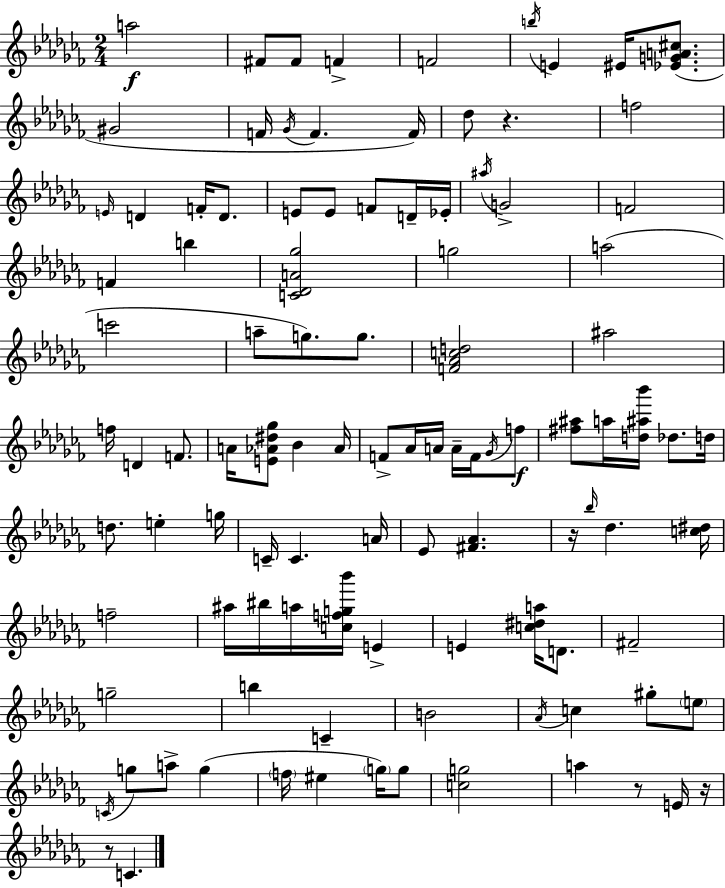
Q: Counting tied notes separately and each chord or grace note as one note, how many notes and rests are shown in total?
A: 104